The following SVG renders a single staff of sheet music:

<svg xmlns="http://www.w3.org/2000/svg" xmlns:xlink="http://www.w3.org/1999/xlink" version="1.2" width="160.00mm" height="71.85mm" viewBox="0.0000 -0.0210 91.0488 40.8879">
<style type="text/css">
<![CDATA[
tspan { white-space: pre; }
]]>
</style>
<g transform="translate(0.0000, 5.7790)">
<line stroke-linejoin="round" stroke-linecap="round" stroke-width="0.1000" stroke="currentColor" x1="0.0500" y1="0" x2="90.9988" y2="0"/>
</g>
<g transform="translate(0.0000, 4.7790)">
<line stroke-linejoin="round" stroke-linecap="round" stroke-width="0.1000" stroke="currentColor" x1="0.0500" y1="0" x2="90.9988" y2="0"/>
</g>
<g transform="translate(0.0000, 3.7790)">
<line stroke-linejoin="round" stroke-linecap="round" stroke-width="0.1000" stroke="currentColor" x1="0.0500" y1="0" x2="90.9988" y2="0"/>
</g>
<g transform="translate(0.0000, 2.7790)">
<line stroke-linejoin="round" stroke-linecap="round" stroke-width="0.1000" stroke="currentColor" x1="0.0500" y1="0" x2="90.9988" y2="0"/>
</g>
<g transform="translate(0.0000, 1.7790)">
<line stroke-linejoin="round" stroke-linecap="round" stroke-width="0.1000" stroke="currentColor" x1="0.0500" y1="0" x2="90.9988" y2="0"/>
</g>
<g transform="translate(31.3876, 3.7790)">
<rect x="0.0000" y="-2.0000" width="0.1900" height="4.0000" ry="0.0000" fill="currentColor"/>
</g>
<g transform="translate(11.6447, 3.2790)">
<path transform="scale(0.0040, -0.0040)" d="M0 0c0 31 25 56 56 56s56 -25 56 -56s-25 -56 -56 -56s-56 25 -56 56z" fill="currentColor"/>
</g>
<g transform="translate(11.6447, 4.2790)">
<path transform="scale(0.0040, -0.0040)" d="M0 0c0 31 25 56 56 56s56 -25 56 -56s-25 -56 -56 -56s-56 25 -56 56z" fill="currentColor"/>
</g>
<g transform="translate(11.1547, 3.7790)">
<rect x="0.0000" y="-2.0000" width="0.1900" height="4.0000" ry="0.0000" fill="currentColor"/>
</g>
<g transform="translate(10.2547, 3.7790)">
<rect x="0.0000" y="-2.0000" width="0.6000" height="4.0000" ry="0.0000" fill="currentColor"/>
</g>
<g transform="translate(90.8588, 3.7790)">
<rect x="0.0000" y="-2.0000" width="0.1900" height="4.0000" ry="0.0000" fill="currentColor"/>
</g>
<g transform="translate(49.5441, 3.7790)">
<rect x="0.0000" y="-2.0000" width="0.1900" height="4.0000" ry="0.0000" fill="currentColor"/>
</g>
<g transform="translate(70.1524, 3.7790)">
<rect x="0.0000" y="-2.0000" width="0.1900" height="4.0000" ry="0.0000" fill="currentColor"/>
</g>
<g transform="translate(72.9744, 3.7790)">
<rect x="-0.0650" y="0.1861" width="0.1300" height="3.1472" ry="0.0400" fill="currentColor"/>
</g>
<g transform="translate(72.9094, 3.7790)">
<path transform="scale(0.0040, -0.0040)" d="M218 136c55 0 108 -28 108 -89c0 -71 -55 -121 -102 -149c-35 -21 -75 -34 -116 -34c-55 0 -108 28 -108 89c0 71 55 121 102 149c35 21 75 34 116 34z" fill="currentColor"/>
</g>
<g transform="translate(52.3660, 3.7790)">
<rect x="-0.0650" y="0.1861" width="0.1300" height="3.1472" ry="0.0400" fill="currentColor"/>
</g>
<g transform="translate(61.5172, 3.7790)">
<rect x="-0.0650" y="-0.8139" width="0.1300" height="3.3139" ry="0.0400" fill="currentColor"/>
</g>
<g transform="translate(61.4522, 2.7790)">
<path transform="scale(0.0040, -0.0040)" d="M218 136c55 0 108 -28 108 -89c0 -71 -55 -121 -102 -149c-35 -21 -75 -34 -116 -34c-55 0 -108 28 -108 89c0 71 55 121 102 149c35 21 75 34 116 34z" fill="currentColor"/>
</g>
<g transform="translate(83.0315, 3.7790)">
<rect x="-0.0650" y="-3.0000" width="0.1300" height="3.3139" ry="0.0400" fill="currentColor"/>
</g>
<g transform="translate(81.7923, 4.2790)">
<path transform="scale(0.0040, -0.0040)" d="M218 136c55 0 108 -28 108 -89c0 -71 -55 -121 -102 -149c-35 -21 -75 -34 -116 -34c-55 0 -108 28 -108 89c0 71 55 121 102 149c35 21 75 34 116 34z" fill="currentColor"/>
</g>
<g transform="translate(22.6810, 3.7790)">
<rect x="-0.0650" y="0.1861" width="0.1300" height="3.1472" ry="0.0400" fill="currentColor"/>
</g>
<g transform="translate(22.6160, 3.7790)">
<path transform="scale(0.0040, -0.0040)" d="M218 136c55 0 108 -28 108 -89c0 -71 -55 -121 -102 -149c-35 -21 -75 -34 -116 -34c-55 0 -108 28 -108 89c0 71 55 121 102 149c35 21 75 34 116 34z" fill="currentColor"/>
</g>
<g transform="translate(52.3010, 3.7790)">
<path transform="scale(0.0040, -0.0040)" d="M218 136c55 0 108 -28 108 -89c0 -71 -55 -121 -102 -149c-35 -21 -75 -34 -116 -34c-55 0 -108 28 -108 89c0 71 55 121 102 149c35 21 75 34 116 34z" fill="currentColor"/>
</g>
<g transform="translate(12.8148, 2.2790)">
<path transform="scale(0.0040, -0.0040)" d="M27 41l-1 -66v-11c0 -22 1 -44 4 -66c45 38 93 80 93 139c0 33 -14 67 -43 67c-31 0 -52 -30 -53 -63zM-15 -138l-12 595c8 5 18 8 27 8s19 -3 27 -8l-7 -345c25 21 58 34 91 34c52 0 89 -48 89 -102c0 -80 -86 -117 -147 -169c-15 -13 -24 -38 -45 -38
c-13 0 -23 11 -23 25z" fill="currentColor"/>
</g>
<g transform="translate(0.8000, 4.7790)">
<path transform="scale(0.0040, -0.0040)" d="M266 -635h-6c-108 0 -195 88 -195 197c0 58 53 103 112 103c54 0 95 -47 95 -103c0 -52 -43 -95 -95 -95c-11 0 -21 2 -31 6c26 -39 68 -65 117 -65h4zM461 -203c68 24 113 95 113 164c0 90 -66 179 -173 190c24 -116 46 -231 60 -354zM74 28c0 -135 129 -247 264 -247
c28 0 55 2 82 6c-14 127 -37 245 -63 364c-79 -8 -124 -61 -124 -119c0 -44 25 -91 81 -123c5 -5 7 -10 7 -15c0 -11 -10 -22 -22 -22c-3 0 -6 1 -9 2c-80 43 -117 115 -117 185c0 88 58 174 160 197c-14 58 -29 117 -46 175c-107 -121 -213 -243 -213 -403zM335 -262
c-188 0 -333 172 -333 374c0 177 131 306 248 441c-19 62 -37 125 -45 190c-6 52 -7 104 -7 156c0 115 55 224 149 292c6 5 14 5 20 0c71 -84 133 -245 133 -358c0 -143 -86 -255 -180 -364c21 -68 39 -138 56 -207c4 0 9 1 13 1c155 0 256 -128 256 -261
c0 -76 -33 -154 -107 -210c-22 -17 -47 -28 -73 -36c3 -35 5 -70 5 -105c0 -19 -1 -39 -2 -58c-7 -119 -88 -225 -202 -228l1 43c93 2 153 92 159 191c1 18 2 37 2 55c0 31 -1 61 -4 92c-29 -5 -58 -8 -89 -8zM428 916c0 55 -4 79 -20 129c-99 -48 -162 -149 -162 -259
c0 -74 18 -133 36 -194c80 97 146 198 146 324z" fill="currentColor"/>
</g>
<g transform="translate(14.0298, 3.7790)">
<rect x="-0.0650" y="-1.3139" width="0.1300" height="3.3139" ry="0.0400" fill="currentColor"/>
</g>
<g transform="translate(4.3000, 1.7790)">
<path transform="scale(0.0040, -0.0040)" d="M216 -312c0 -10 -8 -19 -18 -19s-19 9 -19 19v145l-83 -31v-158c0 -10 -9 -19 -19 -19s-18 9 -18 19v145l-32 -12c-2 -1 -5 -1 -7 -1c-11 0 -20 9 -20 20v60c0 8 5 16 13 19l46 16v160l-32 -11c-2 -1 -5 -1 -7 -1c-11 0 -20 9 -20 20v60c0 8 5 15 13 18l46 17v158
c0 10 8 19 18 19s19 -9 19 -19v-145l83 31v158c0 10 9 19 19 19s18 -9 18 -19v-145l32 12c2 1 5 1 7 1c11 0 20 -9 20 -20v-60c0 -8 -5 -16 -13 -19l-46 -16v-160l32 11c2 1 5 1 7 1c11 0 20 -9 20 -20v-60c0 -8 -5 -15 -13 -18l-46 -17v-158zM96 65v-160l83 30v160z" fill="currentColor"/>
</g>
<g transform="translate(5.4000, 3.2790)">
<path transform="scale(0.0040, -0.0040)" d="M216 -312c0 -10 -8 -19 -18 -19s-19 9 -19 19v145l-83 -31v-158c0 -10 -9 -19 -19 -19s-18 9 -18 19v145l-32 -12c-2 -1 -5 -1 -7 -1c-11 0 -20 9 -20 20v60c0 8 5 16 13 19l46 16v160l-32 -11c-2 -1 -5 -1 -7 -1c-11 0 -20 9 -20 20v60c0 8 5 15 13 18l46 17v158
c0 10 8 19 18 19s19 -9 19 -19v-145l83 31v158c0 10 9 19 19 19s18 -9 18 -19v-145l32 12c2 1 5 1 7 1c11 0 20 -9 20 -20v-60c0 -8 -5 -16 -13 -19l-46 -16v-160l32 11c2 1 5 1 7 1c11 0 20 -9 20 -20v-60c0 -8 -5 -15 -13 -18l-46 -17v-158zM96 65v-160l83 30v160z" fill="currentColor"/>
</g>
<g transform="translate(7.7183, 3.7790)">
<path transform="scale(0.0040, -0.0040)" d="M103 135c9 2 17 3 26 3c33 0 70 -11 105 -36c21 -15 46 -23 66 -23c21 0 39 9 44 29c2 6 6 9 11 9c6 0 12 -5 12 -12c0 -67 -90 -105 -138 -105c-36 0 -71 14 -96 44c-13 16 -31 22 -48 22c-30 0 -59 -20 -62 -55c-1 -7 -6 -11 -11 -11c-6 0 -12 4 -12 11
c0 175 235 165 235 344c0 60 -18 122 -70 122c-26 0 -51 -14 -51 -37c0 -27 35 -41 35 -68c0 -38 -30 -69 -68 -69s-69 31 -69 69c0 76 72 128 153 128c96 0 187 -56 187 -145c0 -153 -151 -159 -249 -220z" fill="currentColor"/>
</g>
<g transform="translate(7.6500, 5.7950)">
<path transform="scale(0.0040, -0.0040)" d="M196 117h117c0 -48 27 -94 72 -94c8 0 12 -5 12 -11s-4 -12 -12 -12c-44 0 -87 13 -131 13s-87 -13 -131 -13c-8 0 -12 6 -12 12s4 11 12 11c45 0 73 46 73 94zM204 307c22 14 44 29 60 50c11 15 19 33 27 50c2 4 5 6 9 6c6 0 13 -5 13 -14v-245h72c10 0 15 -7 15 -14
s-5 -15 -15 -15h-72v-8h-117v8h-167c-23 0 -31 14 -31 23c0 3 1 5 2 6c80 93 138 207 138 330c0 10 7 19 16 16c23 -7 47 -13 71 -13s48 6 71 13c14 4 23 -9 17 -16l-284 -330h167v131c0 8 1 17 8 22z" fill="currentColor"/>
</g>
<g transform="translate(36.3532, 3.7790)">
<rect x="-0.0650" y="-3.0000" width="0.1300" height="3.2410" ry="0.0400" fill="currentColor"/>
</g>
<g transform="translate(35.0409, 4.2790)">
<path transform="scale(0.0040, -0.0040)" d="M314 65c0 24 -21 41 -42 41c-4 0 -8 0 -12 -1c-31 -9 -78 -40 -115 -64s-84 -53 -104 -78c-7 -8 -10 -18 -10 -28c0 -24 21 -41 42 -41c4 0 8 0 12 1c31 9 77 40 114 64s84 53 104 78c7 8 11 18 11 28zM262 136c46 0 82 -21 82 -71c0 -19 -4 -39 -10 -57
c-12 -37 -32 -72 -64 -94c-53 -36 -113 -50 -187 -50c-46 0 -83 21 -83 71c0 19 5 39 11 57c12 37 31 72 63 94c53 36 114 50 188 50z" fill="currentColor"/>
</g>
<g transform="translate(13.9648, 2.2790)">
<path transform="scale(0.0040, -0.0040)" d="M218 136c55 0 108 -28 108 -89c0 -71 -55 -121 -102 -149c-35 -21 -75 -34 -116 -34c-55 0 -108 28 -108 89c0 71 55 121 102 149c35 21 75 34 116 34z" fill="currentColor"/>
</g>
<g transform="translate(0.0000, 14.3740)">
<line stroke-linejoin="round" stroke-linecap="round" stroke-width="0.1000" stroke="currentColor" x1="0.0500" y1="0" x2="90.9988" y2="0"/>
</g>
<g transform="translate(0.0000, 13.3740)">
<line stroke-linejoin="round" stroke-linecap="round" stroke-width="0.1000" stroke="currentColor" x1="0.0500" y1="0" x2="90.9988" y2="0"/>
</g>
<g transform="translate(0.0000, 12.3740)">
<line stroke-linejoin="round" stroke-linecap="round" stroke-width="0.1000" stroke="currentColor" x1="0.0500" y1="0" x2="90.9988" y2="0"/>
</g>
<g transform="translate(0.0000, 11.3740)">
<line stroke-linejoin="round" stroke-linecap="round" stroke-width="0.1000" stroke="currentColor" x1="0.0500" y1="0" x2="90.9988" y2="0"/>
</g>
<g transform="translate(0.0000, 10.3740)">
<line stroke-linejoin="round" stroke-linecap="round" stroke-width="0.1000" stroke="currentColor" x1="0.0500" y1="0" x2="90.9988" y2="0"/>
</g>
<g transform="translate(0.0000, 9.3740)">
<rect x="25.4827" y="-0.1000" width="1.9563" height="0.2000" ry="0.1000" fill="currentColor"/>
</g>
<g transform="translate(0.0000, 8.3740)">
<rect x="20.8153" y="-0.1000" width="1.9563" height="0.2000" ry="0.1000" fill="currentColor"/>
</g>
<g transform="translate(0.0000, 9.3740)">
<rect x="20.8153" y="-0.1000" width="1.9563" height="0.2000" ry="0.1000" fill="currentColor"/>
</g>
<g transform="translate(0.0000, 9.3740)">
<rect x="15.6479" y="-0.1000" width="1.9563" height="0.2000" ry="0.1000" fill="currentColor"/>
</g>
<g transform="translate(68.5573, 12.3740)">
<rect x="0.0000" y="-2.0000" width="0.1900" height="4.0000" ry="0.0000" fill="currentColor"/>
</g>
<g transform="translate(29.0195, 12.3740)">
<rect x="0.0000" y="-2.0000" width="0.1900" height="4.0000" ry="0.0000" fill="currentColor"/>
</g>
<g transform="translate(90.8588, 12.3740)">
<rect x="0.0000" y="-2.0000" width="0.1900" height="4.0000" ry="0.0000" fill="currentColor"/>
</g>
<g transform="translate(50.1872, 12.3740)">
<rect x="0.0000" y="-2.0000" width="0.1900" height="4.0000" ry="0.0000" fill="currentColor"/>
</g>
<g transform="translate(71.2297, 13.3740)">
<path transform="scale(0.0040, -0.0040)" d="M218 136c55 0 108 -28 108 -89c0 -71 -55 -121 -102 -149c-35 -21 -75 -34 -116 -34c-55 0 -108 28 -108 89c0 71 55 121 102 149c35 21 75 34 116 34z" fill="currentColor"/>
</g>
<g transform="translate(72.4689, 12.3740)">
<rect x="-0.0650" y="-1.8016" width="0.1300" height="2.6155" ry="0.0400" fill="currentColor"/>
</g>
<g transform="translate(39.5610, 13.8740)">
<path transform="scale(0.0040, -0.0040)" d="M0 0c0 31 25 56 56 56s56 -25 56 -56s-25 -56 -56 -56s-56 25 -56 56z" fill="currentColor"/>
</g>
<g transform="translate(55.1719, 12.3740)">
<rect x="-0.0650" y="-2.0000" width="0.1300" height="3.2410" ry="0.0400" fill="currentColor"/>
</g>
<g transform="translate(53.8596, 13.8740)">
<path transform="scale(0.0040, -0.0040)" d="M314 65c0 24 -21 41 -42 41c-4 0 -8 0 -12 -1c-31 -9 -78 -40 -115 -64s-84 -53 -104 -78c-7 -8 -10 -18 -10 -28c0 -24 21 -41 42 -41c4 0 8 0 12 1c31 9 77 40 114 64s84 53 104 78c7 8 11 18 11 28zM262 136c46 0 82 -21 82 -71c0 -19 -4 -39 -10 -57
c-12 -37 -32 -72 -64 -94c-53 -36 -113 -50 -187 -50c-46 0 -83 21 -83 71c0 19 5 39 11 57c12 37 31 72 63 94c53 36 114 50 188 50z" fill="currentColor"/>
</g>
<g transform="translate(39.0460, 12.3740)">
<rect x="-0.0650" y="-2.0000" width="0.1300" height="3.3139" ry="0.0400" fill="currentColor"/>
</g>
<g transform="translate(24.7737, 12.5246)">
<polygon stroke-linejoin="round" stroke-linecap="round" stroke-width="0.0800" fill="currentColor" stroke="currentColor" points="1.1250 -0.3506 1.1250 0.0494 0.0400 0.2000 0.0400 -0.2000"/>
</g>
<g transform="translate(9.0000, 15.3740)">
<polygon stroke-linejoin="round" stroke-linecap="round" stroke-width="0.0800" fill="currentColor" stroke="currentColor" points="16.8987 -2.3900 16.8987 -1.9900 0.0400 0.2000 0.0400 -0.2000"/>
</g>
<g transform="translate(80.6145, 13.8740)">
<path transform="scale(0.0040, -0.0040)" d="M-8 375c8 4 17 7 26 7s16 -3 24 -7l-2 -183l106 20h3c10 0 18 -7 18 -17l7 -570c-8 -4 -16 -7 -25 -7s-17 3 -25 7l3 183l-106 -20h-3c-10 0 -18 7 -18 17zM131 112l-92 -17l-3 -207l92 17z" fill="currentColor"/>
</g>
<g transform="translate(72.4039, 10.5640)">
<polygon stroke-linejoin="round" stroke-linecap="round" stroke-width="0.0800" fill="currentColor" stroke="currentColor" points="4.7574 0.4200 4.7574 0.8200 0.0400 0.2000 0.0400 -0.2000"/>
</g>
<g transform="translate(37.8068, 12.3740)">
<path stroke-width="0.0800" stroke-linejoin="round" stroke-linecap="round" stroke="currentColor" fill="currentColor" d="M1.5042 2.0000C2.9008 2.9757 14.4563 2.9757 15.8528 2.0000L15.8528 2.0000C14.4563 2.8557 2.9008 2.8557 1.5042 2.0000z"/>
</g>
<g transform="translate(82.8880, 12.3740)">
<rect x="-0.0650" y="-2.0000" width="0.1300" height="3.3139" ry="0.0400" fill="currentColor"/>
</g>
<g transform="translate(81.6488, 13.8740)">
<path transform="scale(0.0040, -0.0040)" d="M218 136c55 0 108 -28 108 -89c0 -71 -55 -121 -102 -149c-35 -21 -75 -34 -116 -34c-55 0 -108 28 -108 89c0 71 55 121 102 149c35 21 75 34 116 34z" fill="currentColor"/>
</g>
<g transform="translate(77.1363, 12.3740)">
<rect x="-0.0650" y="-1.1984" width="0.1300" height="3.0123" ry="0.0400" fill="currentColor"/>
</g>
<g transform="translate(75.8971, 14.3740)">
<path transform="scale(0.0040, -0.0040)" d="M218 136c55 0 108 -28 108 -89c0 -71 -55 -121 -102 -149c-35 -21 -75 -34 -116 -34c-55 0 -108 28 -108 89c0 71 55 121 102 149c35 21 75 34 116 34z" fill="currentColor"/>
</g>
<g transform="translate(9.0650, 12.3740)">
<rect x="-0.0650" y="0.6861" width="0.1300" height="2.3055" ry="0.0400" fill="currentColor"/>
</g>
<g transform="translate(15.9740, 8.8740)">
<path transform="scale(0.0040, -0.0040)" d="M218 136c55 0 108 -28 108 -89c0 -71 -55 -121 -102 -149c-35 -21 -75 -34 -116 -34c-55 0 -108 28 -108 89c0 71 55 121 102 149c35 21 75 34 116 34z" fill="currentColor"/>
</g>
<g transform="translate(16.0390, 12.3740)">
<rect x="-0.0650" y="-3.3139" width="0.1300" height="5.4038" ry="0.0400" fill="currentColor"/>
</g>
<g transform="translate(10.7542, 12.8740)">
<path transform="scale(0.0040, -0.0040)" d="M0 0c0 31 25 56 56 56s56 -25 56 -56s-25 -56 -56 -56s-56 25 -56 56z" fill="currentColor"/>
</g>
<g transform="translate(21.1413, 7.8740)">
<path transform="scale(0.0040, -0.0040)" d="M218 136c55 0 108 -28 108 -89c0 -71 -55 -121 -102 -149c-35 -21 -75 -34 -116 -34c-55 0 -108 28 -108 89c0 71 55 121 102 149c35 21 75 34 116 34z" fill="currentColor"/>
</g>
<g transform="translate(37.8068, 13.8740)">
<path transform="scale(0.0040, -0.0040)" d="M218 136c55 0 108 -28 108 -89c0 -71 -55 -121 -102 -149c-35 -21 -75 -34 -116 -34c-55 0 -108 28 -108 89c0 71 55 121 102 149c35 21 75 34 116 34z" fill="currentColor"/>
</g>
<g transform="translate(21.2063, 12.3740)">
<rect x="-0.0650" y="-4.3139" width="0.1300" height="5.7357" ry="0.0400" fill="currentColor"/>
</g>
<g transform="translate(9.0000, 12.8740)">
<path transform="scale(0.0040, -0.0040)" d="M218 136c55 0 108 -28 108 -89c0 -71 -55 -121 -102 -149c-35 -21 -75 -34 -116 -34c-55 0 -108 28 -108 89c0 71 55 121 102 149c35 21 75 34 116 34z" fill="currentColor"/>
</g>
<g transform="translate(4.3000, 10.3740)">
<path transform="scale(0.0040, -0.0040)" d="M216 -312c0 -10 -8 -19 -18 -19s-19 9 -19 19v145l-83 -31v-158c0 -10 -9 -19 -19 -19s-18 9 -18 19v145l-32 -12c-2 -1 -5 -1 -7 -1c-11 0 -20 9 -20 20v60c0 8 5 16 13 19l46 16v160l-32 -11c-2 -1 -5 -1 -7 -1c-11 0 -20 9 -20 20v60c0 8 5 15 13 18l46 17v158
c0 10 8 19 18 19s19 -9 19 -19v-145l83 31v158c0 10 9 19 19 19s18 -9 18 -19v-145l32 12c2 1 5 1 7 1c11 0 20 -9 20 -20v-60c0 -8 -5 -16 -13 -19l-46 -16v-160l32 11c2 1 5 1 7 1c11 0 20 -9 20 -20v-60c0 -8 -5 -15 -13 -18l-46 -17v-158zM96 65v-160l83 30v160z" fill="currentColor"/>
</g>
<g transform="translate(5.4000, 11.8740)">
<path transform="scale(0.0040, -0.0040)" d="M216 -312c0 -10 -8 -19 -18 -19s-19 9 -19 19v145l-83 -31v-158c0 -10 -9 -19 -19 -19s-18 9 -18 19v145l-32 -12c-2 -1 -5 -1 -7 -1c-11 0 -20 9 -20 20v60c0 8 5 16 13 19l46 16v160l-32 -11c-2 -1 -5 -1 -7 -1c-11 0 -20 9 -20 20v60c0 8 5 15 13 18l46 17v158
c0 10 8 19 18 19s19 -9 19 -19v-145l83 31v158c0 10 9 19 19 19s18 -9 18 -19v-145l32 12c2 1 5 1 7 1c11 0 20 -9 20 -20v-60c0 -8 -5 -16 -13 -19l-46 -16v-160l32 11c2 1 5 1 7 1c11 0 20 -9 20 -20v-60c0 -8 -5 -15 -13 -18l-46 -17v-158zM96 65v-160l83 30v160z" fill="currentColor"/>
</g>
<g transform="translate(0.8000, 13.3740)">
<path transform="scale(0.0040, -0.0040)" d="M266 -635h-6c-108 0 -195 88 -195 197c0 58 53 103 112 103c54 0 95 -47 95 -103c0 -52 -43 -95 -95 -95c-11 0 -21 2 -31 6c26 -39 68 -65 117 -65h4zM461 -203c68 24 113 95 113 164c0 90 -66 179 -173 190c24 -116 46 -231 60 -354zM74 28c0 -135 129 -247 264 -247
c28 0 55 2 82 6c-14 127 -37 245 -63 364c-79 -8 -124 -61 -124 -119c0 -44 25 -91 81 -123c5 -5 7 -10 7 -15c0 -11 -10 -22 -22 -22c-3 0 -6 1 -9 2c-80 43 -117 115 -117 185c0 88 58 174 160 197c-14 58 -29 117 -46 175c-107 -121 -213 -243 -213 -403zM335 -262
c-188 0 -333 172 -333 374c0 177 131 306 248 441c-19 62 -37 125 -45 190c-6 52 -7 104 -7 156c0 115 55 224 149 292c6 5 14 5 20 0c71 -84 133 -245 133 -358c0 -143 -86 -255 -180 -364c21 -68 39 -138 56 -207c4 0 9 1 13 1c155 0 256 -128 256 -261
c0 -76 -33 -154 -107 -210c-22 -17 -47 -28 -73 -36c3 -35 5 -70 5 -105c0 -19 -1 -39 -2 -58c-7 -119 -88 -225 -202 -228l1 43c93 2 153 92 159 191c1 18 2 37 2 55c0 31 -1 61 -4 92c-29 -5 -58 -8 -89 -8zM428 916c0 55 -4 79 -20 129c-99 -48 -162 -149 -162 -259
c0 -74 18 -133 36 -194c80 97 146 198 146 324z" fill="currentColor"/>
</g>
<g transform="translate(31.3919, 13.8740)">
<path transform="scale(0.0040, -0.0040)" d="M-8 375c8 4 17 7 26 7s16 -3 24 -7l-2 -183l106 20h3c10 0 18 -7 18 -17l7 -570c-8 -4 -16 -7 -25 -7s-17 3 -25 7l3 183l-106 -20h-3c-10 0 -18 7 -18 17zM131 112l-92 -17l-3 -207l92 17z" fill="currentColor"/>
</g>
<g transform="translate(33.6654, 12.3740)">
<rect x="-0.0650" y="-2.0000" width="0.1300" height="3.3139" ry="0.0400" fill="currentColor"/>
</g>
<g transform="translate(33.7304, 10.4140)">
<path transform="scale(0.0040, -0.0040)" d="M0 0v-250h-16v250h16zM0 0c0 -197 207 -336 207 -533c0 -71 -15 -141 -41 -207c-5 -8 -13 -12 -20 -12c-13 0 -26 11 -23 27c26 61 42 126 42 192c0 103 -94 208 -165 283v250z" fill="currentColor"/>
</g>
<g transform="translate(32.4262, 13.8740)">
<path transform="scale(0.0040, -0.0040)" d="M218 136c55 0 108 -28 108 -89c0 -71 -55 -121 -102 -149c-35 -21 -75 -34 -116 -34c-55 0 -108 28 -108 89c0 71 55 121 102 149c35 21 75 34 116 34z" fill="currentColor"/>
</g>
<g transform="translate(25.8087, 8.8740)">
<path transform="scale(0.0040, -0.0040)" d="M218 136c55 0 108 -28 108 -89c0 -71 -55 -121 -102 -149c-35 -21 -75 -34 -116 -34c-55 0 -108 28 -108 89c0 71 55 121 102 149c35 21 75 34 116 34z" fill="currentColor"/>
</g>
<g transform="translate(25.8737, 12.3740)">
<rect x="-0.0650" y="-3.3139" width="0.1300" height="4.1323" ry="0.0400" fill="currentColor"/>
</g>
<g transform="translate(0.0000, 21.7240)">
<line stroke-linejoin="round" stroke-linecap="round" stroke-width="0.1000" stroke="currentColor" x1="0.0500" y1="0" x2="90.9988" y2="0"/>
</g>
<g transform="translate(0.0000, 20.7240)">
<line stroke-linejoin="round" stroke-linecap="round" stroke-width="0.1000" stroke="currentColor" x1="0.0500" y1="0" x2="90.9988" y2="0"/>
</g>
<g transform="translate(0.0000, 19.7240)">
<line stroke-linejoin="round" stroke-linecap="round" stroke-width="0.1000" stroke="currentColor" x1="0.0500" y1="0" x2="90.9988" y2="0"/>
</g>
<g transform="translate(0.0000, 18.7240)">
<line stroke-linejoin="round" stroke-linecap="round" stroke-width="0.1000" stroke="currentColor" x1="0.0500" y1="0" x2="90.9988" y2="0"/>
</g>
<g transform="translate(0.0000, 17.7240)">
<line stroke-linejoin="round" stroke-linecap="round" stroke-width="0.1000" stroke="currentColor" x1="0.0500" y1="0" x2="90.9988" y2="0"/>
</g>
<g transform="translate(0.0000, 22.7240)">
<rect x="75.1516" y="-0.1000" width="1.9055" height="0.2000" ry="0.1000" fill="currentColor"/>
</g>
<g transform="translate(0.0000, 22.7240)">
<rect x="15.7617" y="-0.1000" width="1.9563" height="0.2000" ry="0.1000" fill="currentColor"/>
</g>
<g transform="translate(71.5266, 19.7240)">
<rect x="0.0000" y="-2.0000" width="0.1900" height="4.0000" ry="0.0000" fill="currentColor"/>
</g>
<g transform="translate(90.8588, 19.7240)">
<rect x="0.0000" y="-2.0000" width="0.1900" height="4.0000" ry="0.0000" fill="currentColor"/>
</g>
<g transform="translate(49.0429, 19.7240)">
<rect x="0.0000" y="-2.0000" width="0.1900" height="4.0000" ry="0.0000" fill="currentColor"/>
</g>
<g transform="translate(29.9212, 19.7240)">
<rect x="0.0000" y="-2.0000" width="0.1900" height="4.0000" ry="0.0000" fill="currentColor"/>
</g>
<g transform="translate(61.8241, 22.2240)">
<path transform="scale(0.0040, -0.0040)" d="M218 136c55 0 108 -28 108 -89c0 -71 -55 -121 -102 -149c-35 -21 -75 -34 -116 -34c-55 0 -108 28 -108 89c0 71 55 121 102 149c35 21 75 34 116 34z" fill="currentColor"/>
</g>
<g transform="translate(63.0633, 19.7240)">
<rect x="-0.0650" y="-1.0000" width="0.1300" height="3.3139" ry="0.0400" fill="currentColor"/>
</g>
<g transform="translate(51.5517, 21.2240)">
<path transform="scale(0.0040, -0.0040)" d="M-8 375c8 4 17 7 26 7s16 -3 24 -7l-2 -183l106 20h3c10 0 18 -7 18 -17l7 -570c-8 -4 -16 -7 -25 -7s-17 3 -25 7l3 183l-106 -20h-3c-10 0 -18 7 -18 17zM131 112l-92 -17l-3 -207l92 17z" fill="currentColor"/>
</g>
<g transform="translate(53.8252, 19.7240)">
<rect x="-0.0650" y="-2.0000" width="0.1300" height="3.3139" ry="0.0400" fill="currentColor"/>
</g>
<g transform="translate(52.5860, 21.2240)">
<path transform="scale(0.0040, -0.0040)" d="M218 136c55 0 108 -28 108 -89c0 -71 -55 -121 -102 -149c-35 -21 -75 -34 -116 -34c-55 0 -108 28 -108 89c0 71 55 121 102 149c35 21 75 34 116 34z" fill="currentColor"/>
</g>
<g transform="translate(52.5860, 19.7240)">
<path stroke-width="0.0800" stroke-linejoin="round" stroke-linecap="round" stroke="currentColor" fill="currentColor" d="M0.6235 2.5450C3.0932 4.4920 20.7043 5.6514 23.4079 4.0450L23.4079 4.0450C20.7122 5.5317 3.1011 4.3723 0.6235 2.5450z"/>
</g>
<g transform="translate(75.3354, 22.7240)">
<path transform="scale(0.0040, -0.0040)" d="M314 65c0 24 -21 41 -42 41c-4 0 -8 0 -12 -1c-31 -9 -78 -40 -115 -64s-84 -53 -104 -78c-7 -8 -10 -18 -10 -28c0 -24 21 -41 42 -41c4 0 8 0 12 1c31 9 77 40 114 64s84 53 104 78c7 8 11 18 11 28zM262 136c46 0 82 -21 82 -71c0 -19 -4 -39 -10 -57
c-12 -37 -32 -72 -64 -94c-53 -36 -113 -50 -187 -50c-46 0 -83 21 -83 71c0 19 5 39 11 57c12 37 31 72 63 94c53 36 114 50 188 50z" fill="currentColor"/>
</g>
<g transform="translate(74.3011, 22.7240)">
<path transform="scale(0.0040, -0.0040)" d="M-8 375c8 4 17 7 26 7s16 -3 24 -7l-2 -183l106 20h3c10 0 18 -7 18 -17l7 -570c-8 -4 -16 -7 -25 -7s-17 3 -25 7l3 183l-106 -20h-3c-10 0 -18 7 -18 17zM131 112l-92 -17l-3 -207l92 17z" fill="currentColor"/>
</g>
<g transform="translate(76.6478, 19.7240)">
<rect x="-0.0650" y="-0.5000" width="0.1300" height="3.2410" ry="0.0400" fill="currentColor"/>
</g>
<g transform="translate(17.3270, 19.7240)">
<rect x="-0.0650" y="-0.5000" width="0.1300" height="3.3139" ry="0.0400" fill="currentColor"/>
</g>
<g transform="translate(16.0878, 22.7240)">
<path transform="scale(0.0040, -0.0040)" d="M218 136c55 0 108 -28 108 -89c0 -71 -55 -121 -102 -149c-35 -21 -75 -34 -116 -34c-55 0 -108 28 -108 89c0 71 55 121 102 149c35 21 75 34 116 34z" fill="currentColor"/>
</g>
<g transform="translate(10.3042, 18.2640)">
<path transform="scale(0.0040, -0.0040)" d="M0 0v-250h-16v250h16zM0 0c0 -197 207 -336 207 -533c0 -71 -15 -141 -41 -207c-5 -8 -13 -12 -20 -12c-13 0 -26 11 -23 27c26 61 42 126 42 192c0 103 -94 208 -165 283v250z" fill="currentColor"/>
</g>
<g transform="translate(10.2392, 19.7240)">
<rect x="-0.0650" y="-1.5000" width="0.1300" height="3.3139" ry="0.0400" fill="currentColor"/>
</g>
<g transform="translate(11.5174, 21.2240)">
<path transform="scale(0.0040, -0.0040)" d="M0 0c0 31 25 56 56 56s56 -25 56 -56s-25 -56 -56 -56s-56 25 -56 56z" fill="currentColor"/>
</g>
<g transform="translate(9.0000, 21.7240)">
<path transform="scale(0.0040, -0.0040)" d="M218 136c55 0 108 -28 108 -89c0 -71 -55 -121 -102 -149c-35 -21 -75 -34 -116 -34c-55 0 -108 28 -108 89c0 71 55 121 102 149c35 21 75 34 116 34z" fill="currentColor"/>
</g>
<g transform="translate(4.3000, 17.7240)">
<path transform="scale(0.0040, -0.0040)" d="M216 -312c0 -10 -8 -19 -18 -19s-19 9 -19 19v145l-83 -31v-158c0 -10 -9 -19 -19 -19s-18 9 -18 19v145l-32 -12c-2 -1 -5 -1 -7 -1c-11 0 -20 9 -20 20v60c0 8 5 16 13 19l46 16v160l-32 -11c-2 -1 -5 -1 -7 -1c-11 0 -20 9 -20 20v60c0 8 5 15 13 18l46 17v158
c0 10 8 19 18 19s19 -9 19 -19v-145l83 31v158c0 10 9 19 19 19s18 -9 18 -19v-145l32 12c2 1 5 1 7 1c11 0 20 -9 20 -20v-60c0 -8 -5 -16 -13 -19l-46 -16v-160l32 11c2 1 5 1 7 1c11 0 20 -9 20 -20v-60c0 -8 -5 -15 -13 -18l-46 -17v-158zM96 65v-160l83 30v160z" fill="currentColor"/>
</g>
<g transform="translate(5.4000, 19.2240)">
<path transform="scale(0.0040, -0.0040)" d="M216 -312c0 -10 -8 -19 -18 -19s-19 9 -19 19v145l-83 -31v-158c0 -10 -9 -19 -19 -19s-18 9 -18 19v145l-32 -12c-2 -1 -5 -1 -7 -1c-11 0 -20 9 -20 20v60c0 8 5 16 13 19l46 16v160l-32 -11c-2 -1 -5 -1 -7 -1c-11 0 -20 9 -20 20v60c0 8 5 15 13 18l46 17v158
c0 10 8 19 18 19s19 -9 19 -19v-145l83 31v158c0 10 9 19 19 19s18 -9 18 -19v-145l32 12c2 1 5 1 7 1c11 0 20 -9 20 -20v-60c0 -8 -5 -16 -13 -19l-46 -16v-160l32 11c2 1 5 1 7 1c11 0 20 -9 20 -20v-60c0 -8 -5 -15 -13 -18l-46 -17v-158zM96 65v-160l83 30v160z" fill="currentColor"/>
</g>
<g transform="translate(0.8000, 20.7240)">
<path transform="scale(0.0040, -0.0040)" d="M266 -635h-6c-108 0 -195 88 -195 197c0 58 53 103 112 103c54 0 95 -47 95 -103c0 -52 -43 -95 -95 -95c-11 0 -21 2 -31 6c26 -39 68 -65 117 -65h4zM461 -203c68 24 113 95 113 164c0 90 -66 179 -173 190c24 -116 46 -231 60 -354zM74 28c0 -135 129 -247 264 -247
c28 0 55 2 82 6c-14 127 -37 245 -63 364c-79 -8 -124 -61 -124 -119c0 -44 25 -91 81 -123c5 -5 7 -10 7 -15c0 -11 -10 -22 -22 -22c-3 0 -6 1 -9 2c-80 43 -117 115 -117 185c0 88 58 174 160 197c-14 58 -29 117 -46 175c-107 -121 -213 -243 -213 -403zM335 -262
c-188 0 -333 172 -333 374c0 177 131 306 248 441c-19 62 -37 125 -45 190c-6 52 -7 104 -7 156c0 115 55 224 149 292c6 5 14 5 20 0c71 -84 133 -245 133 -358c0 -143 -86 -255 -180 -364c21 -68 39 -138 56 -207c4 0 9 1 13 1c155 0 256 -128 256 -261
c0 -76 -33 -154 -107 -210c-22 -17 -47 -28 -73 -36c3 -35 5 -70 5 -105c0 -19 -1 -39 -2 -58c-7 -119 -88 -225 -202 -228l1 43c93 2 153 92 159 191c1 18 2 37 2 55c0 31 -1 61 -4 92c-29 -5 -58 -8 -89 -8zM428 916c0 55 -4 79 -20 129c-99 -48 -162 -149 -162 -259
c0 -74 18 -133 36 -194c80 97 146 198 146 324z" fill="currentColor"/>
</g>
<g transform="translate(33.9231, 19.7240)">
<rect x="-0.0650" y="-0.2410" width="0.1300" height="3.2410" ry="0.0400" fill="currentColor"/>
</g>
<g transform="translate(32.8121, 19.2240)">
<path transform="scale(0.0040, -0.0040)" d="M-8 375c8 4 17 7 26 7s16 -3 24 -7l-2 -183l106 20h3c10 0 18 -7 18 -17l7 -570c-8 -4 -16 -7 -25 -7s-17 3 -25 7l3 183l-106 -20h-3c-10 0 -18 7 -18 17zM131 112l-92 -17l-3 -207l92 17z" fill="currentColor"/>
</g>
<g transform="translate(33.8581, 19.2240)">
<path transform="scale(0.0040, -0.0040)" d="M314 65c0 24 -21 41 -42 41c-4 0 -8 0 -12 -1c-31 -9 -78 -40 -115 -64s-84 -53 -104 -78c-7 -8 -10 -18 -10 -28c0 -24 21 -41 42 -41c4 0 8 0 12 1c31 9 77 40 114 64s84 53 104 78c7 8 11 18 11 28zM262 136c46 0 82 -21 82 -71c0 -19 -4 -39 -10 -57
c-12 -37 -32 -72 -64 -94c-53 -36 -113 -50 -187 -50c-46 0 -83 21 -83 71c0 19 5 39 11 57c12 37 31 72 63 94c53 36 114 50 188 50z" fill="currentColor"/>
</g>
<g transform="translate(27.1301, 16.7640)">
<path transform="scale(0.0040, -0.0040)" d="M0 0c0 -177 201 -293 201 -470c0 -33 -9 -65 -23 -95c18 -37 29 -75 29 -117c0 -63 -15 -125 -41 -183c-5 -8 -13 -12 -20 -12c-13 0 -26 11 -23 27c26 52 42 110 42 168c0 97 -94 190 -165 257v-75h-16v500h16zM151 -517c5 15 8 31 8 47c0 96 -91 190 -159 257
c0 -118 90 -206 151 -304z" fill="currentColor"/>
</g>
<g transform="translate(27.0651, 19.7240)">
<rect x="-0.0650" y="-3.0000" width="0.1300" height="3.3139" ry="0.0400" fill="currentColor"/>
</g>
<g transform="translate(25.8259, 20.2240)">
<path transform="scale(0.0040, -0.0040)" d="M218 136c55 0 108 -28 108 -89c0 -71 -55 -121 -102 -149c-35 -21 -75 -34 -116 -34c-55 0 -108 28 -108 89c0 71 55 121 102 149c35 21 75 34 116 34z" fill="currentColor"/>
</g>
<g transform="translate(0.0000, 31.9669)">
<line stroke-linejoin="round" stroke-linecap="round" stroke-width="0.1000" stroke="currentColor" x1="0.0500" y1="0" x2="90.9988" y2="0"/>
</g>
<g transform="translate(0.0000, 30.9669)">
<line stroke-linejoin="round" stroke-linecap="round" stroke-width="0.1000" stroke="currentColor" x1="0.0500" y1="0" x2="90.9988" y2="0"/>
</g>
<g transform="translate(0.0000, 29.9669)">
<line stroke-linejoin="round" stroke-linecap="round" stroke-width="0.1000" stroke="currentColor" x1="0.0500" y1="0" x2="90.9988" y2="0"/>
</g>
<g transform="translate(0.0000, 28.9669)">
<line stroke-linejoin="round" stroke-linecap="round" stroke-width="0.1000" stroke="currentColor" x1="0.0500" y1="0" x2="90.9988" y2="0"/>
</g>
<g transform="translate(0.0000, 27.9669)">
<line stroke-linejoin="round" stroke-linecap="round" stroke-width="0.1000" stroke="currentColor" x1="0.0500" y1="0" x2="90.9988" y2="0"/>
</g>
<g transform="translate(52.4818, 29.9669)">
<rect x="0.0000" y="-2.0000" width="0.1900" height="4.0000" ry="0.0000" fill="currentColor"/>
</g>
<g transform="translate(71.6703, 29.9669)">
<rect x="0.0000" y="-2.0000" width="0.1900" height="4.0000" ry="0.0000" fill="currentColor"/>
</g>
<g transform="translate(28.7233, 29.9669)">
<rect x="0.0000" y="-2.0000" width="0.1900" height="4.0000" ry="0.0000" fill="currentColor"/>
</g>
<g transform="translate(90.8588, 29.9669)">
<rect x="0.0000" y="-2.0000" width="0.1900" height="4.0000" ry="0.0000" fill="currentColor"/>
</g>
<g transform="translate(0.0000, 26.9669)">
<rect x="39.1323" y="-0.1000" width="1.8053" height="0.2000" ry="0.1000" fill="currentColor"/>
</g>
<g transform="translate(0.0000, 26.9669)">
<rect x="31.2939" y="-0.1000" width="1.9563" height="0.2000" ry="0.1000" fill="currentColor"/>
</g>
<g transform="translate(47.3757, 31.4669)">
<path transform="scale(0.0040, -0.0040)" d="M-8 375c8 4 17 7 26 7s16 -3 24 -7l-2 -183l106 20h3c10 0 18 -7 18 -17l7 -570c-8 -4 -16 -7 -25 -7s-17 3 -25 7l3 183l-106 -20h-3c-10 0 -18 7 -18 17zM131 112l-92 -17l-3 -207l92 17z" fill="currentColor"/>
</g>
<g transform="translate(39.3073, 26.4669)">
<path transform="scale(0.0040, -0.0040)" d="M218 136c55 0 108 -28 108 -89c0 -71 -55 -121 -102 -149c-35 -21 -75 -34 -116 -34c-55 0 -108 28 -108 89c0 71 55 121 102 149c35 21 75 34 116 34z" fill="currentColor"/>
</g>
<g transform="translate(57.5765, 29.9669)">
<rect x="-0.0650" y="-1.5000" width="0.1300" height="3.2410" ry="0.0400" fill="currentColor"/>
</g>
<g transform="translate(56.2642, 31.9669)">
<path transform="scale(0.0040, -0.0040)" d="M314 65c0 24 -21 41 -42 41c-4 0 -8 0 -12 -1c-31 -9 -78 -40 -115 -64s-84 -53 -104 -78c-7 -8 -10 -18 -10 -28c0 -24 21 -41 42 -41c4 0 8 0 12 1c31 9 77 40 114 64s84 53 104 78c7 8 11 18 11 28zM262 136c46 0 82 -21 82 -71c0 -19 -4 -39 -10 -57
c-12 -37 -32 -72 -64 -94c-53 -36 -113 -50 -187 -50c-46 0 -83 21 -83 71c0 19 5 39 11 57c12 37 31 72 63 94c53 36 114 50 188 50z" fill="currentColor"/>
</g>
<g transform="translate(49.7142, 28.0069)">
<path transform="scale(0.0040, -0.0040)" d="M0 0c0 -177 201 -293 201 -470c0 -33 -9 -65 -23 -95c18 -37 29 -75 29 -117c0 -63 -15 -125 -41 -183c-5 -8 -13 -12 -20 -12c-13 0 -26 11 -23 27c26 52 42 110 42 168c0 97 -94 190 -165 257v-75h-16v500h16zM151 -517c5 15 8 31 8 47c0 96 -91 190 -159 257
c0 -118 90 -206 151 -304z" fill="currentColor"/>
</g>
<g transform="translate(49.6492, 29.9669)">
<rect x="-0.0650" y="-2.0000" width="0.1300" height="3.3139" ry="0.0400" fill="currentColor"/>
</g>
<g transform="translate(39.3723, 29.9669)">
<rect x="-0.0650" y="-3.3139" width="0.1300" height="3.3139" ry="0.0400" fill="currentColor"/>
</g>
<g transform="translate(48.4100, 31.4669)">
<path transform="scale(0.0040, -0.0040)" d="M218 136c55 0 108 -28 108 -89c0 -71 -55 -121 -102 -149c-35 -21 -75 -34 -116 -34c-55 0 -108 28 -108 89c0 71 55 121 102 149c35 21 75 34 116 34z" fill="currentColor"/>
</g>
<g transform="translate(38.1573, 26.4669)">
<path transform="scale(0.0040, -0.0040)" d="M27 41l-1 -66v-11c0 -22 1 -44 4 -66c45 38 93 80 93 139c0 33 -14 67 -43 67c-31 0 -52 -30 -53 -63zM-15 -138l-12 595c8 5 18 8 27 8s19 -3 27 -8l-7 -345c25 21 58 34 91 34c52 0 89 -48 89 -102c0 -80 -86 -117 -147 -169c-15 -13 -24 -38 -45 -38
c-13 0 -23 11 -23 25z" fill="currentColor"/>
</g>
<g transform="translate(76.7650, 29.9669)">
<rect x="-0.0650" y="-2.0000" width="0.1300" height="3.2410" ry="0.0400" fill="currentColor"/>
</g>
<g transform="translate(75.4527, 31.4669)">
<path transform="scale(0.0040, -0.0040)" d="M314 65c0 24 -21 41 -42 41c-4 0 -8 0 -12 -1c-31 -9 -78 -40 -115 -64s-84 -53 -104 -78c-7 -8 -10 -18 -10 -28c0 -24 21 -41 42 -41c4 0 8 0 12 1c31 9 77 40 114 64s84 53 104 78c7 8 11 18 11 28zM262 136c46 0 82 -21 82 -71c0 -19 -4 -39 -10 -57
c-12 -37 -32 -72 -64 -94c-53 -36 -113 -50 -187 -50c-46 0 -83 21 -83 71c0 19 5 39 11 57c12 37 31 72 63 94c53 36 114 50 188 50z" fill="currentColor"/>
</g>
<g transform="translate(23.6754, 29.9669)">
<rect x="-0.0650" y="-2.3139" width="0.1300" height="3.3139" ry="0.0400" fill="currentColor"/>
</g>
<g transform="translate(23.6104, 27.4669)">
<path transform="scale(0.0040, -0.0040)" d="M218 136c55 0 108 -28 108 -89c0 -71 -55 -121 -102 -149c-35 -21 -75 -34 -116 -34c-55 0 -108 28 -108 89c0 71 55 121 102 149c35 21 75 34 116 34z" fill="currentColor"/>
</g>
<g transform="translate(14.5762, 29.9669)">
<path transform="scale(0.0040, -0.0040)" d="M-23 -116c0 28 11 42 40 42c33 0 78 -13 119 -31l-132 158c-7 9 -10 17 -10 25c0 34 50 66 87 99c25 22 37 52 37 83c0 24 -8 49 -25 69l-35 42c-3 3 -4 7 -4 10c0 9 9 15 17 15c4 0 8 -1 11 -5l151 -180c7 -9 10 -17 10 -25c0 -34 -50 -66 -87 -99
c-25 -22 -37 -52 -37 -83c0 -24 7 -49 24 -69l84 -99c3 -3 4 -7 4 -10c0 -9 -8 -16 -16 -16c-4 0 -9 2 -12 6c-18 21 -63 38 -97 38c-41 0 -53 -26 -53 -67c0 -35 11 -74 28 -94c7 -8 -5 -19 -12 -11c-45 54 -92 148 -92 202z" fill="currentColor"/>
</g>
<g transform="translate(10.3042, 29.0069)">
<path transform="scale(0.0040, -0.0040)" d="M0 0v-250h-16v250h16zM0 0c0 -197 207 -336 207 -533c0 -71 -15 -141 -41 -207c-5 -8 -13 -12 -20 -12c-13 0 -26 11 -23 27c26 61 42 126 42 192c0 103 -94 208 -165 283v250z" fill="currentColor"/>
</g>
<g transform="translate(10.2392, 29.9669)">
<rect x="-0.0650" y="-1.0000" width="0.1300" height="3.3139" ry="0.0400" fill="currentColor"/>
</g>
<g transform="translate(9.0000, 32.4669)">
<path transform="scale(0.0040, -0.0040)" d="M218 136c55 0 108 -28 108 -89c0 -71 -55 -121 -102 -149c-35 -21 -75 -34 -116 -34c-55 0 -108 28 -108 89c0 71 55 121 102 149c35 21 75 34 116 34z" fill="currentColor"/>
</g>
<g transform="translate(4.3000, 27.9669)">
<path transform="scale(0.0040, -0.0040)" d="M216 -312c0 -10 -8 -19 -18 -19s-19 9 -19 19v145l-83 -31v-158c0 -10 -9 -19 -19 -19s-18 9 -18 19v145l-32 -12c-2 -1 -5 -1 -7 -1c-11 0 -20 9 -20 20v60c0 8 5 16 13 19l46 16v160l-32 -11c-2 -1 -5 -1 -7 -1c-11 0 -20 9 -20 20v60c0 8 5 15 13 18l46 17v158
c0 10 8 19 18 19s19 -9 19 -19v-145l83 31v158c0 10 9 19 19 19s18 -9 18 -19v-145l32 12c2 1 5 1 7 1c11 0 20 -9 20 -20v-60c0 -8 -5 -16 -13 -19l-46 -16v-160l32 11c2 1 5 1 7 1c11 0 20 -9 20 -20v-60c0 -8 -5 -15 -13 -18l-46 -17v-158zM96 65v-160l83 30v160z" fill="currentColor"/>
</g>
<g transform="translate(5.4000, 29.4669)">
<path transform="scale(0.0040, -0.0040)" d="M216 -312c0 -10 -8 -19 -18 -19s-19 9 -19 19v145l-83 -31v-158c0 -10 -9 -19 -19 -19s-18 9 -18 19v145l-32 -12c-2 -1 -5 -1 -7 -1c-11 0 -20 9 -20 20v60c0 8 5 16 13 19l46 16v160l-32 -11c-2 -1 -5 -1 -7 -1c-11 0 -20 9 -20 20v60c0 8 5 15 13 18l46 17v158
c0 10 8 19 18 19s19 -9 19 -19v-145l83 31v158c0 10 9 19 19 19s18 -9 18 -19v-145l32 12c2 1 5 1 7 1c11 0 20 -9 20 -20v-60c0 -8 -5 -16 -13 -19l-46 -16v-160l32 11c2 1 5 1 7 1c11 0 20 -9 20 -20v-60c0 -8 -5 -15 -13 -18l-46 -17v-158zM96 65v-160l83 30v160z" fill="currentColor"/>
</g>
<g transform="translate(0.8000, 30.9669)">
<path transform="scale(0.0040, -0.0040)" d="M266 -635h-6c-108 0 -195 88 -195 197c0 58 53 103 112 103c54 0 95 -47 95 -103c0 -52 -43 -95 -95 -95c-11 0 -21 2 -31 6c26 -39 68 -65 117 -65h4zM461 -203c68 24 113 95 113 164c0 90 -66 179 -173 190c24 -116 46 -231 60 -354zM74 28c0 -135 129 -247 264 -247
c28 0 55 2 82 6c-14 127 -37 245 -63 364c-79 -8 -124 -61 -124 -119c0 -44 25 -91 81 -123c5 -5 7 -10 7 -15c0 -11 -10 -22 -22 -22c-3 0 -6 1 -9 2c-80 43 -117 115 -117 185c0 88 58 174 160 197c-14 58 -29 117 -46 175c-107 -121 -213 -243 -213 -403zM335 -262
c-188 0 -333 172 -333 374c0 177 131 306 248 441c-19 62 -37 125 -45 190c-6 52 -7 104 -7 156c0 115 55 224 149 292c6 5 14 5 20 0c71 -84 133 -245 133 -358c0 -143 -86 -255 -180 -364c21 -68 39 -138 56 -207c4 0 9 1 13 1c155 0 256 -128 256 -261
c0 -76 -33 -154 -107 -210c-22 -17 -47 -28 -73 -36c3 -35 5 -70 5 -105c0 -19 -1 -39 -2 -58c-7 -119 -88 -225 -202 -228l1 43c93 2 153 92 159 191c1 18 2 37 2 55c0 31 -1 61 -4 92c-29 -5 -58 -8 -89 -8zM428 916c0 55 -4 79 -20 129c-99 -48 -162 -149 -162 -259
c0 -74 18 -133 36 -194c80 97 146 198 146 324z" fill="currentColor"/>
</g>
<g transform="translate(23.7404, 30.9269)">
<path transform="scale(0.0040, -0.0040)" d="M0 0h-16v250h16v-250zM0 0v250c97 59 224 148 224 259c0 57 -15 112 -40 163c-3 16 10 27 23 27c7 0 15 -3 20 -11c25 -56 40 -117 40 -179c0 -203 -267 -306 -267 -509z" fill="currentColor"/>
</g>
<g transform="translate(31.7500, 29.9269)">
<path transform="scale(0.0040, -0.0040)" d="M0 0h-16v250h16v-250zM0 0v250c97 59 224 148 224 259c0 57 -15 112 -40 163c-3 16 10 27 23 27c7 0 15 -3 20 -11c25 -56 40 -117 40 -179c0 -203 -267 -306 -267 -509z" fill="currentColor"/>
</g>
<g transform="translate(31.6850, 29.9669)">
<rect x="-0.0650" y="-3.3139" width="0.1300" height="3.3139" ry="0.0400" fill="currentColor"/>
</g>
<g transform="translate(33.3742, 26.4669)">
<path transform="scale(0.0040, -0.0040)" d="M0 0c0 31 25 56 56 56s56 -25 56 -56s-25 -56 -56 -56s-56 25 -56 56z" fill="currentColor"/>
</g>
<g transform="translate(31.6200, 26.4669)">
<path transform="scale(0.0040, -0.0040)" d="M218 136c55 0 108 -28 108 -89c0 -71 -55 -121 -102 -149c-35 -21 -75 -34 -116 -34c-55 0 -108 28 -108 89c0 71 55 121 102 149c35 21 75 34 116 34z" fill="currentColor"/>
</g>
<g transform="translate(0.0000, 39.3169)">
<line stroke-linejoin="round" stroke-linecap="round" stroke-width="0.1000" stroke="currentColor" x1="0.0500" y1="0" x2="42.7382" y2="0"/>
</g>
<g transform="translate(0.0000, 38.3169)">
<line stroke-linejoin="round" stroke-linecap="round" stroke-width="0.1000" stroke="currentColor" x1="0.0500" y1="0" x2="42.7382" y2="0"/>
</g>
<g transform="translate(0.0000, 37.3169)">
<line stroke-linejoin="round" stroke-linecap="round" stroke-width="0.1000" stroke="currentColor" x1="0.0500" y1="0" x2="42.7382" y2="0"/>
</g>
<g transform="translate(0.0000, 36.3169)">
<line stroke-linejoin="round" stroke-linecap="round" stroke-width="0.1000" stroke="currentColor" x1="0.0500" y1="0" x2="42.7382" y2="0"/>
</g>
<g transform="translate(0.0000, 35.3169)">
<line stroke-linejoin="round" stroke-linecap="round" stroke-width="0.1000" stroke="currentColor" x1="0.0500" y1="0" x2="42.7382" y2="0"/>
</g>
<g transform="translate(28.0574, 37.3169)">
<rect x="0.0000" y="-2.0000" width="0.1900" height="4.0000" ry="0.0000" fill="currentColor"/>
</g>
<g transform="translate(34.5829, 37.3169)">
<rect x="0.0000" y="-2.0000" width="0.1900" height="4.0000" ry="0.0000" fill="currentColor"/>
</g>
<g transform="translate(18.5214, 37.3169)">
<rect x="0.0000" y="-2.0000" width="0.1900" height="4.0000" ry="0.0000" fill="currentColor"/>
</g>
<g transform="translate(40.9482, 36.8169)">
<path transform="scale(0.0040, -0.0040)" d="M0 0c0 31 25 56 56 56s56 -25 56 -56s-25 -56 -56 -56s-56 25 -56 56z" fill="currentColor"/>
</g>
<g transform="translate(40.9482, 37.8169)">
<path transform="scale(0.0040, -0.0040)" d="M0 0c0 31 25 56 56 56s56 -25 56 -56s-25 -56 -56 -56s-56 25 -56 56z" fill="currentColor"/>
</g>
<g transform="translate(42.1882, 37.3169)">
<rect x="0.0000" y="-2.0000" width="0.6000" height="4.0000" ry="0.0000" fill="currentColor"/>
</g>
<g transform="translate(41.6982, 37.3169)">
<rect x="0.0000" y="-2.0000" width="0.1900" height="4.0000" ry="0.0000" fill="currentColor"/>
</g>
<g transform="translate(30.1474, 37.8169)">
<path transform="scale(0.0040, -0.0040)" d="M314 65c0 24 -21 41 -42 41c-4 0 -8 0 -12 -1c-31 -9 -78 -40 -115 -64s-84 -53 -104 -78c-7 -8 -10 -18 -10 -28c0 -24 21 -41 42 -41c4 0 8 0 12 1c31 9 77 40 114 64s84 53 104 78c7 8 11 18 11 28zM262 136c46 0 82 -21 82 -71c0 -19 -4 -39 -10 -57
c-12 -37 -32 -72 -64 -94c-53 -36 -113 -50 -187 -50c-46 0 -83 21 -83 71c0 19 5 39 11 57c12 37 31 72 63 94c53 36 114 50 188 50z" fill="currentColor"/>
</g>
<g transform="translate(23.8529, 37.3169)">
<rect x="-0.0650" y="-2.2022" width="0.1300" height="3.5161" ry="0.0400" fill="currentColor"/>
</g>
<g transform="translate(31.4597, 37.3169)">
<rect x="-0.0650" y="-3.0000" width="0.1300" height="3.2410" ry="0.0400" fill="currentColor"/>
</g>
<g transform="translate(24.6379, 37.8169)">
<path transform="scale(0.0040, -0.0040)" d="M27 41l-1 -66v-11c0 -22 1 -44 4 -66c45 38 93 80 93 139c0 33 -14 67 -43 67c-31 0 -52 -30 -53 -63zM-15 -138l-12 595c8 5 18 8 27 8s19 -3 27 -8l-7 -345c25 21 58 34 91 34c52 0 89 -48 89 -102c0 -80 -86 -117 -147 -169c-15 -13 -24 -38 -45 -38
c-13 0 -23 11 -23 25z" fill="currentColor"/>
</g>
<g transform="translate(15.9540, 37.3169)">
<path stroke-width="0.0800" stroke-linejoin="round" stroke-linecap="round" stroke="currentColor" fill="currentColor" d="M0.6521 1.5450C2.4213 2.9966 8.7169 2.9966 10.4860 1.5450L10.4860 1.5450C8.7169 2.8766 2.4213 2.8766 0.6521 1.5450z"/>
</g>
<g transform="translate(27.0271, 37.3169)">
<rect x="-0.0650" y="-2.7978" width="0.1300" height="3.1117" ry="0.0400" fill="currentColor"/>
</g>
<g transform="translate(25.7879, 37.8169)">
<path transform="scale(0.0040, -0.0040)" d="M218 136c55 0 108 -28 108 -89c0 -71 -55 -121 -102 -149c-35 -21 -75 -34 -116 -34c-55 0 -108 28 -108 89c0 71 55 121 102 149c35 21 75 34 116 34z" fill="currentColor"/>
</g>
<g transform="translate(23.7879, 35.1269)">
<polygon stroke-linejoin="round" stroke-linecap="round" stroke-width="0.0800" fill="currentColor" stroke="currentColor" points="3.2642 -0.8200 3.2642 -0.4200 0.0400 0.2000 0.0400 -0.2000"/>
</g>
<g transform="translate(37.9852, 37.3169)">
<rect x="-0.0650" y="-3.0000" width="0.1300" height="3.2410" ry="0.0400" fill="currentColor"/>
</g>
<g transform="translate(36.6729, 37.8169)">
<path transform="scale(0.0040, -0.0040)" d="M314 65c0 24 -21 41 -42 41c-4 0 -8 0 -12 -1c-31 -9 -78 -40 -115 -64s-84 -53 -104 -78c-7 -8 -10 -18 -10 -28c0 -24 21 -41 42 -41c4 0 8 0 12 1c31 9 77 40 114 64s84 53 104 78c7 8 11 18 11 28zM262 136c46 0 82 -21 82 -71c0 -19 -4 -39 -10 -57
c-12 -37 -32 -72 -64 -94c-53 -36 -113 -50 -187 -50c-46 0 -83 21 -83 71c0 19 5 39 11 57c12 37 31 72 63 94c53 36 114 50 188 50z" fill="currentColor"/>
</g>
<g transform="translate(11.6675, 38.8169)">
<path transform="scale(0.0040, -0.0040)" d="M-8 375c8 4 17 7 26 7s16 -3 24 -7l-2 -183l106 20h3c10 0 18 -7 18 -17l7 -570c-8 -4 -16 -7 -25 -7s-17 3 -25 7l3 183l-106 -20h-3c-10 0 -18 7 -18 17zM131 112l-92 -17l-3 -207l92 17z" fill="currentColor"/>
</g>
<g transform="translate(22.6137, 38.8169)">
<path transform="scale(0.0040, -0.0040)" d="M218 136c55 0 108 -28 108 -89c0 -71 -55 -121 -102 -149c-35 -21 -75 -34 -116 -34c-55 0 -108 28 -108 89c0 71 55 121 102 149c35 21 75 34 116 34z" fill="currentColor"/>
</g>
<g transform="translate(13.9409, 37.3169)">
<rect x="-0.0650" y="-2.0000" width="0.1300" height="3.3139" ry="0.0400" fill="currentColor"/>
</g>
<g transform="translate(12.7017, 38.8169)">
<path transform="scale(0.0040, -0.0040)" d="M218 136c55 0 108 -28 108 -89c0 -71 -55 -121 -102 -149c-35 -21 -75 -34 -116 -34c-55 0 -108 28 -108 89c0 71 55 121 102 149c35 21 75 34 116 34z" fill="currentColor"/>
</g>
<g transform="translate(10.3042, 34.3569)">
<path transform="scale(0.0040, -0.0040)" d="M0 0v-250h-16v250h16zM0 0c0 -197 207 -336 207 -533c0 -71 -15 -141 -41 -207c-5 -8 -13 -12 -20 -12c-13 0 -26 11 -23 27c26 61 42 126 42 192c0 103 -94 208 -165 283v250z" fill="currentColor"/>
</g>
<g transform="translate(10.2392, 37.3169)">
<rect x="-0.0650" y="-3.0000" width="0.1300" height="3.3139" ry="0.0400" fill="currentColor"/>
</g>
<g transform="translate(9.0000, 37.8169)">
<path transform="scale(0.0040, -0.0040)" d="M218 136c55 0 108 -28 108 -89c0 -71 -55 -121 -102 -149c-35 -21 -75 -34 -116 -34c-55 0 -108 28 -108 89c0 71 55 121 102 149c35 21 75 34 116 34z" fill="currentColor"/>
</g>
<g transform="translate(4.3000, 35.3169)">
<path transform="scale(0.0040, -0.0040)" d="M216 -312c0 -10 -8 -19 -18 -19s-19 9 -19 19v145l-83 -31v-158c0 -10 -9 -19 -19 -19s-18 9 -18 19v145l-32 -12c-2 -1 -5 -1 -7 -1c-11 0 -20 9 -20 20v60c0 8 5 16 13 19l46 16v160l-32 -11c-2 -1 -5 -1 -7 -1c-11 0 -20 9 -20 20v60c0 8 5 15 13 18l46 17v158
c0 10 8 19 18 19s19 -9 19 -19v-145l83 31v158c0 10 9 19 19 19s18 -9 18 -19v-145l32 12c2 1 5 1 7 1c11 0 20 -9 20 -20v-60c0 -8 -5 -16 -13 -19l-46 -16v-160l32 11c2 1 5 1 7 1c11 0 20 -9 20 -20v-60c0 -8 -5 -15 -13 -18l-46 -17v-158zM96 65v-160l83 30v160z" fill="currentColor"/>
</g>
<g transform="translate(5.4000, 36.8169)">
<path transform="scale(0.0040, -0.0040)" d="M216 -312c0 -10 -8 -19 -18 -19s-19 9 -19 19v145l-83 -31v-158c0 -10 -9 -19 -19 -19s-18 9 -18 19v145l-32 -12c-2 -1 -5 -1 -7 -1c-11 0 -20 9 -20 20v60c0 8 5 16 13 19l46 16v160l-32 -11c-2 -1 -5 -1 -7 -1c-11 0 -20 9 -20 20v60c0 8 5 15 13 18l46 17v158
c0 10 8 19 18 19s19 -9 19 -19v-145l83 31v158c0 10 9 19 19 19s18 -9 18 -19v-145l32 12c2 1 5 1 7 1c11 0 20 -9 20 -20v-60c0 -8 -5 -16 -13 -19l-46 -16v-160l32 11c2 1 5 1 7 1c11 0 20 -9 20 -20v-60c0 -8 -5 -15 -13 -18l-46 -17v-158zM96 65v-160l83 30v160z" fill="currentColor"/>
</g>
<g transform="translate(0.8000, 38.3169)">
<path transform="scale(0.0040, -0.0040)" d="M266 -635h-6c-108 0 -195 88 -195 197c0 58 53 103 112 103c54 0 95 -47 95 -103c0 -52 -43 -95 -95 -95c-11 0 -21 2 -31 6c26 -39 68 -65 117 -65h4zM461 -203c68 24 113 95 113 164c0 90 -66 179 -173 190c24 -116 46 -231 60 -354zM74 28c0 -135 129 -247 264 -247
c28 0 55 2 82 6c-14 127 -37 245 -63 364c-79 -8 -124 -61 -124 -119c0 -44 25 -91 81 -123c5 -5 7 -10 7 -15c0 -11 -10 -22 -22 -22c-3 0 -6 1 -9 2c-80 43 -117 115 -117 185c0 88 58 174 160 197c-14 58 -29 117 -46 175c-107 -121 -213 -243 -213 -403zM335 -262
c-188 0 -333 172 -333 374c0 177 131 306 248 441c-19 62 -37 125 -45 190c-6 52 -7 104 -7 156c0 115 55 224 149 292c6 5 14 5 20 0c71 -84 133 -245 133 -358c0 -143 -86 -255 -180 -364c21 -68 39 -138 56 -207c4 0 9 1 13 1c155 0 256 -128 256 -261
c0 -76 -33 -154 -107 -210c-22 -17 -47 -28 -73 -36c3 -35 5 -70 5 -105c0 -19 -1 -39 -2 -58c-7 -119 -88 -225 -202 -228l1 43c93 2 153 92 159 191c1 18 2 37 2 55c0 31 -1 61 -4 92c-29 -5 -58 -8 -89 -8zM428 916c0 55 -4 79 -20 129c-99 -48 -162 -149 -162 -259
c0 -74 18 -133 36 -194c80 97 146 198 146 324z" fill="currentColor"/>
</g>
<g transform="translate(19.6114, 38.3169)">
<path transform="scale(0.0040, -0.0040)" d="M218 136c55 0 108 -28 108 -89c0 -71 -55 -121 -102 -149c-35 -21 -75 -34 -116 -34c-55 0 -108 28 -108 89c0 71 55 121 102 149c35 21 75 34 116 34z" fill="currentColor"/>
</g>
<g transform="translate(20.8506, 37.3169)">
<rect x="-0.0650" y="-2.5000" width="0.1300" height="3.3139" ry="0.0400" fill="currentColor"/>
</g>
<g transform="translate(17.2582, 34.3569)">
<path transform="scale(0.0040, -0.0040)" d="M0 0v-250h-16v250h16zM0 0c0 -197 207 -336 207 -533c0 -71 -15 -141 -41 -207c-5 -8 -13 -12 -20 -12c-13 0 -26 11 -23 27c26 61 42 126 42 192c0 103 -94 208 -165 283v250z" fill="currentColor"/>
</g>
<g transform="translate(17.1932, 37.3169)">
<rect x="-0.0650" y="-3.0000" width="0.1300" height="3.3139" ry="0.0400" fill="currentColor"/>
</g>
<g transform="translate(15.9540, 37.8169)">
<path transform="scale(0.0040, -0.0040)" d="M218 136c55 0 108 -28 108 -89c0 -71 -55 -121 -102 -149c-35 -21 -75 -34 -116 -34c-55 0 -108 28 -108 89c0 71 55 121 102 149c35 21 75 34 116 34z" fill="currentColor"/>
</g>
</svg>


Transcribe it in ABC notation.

X:1
T:
M:2/4
L:1/8
K:D
|: _e2 B2 | A4 | B2 d2 | B2 A2 |
A3/2 b d' b/2 | =F =F3- | =F4 | G E =F2 |
E3/2 C2 A/2 | =c4 | (=F2 D2 | =C4) |
D z2 g | b3/2 _b2 =F/2 | E4 | F4 |
A =F2 (A | G2 F _A) | A4 | A4 :|